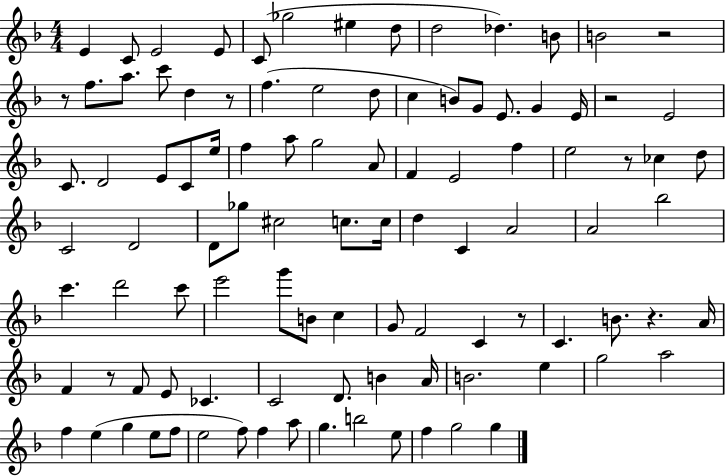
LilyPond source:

{
  \clef treble
  \numericTimeSignature
  \time 4/4
  \key f \major
  e'4 c'8 e'2 e'8 | c'8( ges''2 eis''4 d''8 | d''2 des''4.) b'8 | b'2 r2 | \break r8 f''8. a''8. c'''8 d''4 r8 | f''4.( e''2 d''8 | c''4 b'8) g'8 e'8. g'4 e'16 | r2 e'2 | \break c'8. d'2 e'8 c'8 e''16 | f''4 a''8 g''2 a'8 | f'4 e'2 f''4 | e''2 r8 ces''4 d''8 | \break c'2 d'2 | d'8 ges''8 cis''2 c''8. c''16 | d''4 c'4 a'2 | a'2 bes''2 | \break c'''4. d'''2 c'''8 | e'''2 g'''8 b'8 c''4 | g'8 f'2 c'4 r8 | c'4. b'8. r4. a'16 | \break f'4 r8 f'8 e'8 ces'4. | c'2 d'8. b'4 a'16 | b'2. e''4 | g''2 a''2 | \break f''4 e''4( g''4 e''8 f''8 | e''2 f''8) f''4 a''8 | g''4. b''2 e''8 | f''4 g''2 g''4 | \break \bar "|."
}